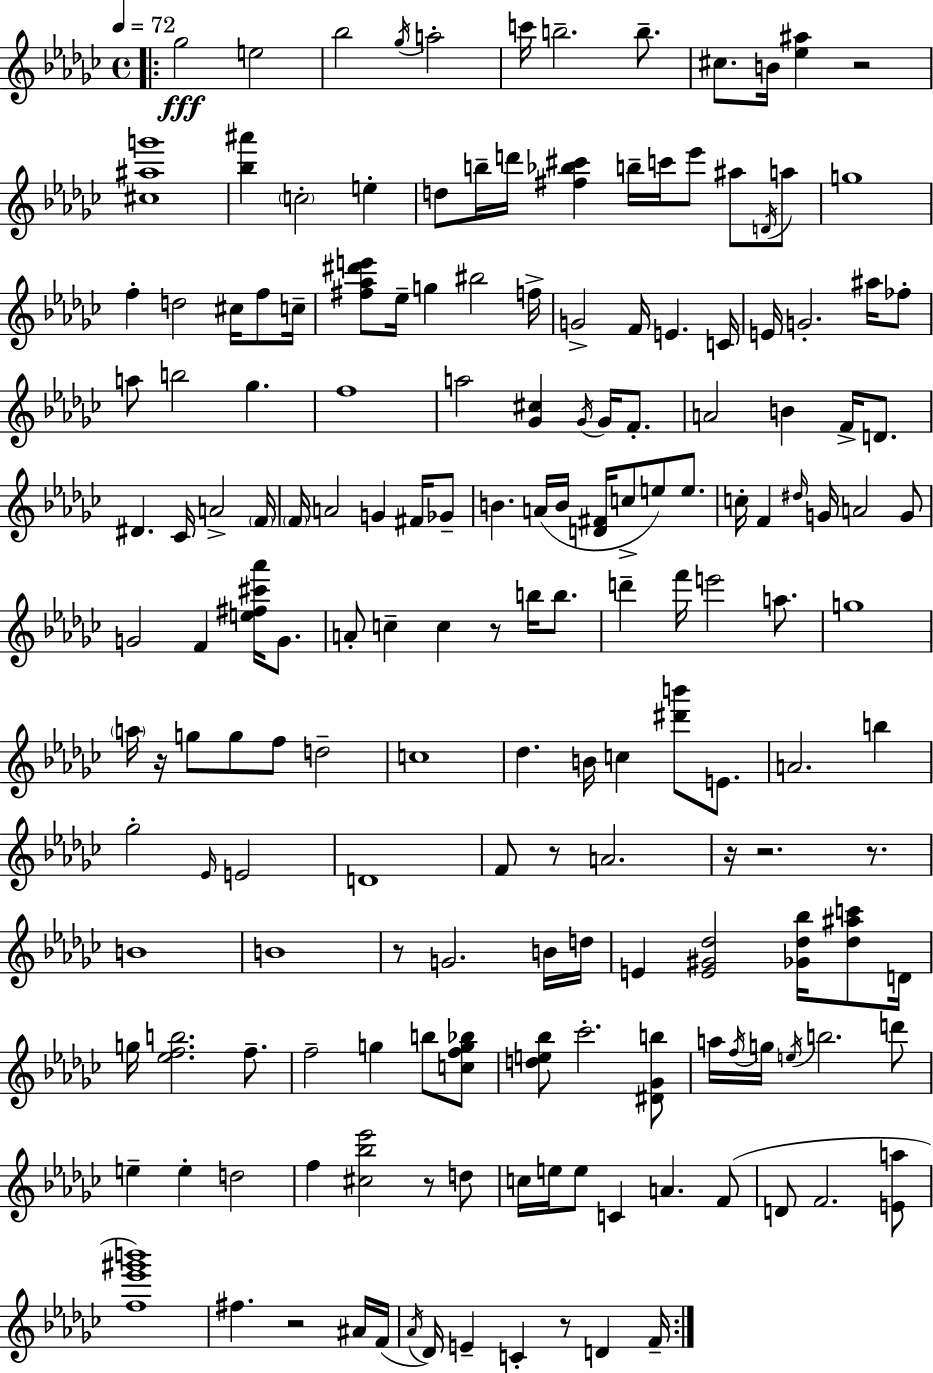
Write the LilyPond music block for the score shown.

{
  \clef treble
  \time 4/4
  \defaultTimeSignature
  \key ees \minor
  \tempo 4 = 72
  \repeat volta 2 { \bar ".|:" ges''2\fff e''2 | bes''2 \acciaccatura { ges''16 } a''2-. | c'''16 b''2.-- b''8.-- | cis''8. b'16 <ees'' ais''>4 r2 | \break <cis'' ais'' g'''>1 | <bes'' ais'''>4 \parenthesize c''2-. e''4-. | d''8 b''16-- d'''16 <fis'' bes'' cis'''>4 b''16-- c'''16 ees'''8 ais''8 \acciaccatura { d'16 } a''8 | g''1 | \break f''4-. d''2 cis''16 f''8 c''16-- | <fis'' aes'' dis''' e'''>8 ees''16-- g''4 bis''2 f''16-> | g'2-> f'16 e'4. c'16 | e'16 g'2.-. ais''16 fes''8-. | \break a''8 b''2 ges''4. | f''1 | a''2 <ges' cis''>4 \acciaccatura { ges'16 } ges'16 f'8.-. | a'2 b'4 f'16-> d'8. | \break dis'4. ces'16 a'2-> \parenthesize f'16 | \parenthesize f'16 a'2 g'4 fis'16 ges'8-- | b'4. a'16( b'16 <d' fis'>16 c''8-> e''8) e''8. | c''16-. f'4 \grace { dis''16 } g'16 a'2 g'8 | \break g'2 f'4 <e'' fis'' cis''' aes'''>16 g'8. | a'8-. c''4-- c''4 r8 b''16 b''8. | d'''4-- f'''16 e'''2 a''8. | g''1 | \break \parenthesize a''16 r16 g''8 g''8 f''8 d''2-- | c''1 | des''4. b'16 c''4 <dis''' b'''>8 e'8. | a'2. b''4 | \break ges''2-. \grace { ees'16 } e'2 | d'1 | f'8 r8 a'2. | r16 r2. r8. | \break b'1 | b'1 | r8 g'2. b'16 d''16 | e'4 <e' gis' des''>2 <ges' des'' bes''>16 <des'' ais'' c'''>8 d'16 | \break g''16 <ees'' f'' b''>2. f''8.-- | f''2-- g''4 b''8 <c'' f'' g'' bes''>8 | <d'' e'' bes''>8 ces'''2.-. <dis' ges' b''>8 | a''16 \acciaccatura { f''16 } g''16 \acciaccatura { e''16 } b''2. d'''8 | \break e''4-- e''4-. d''2 | f''4 <cis'' bes'' ees'''>2 r8 d''8 | c''16 e''16 e''8 c'4 a'4. f'8( | d'8 f'2. <e' a''>8 | \break <f'' ees''' gis''' b'''>1) | fis''4. r2 ais'16 f'16( | \acciaccatura { aes'16 } des'16) e'4-- c'4-. r8 d'4 f'16-- | }
}